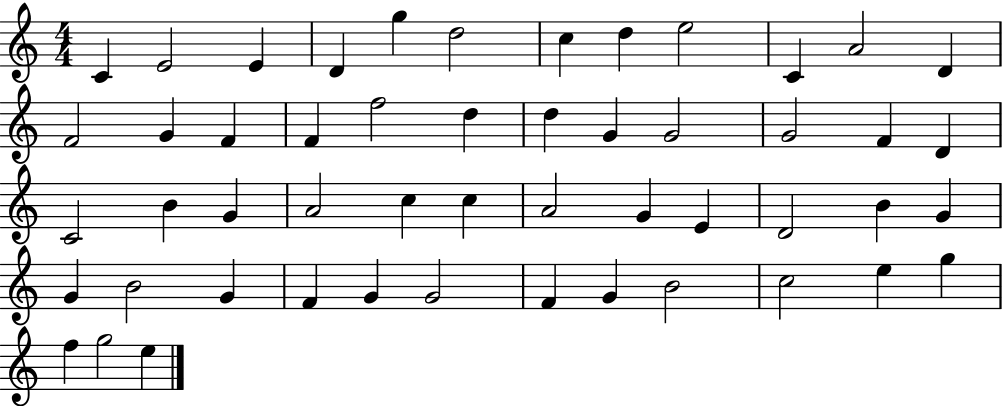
X:1
T:
M:4/4
L:1/8
K:C
C2 E4 E2 | D2 g2 d4 | c2 d2 e4 | C2 A4 D2 |
F4 G2 F2 | F2 f4 d2 | d2 G2 G4 | G4 F2 D2 |
C4 B2 G2 | A4 c2 c2 | A4 G2 E2 | D4 B2 G2 |
G2 B4 G2 | F2 G2 G4 | F2 G2 B4 | c4 e2 g2 |
f2 g4 e2 |]